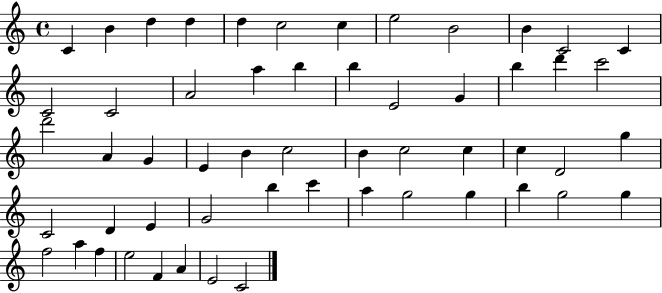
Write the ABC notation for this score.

X:1
T:
M:C
L:1/8
K:C
C2 B2 d2 d2 | d2 c4 c2 | e4 B4 | B2 C4 C2 |
C4 C4 | A4 a2 b2 | b2 E4 G2 | b2 d'2 c'4 |
d'4 A2 G2 | E2 B2 c4 | B2 c4 c2 | c2 D4 g2 |
C4 D2 E2 | G4 b2 c'2 | a2 g4 g2 | b2 g4 g2 |
f4 a2 f2 | e4 F2 A2 | E4 C4 |]